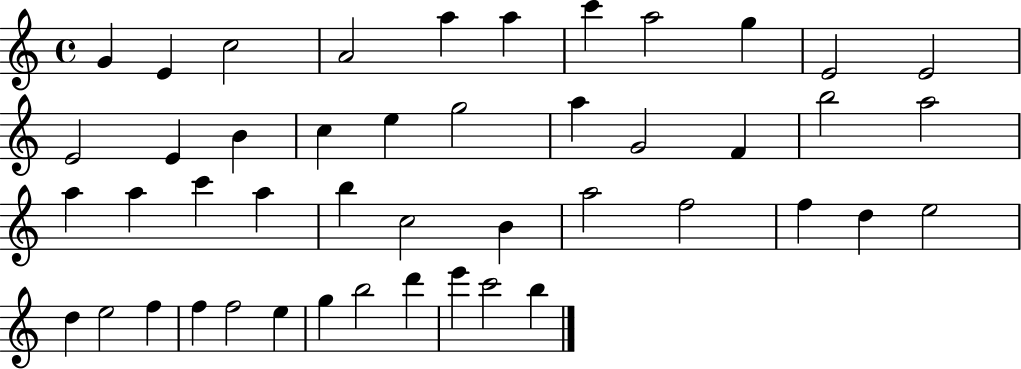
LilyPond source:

{
  \clef treble
  \time 4/4
  \defaultTimeSignature
  \key c \major
  g'4 e'4 c''2 | a'2 a''4 a''4 | c'''4 a''2 g''4 | e'2 e'2 | \break e'2 e'4 b'4 | c''4 e''4 g''2 | a''4 g'2 f'4 | b''2 a''2 | \break a''4 a''4 c'''4 a''4 | b''4 c''2 b'4 | a''2 f''2 | f''4 d''4 e''2 | \break d''4 e''2 f''4 | f''4 f''2 e''4 | g''4 b''2 d'''4 | e'''4 c'''2 b''4 | \break \bar "|."
}